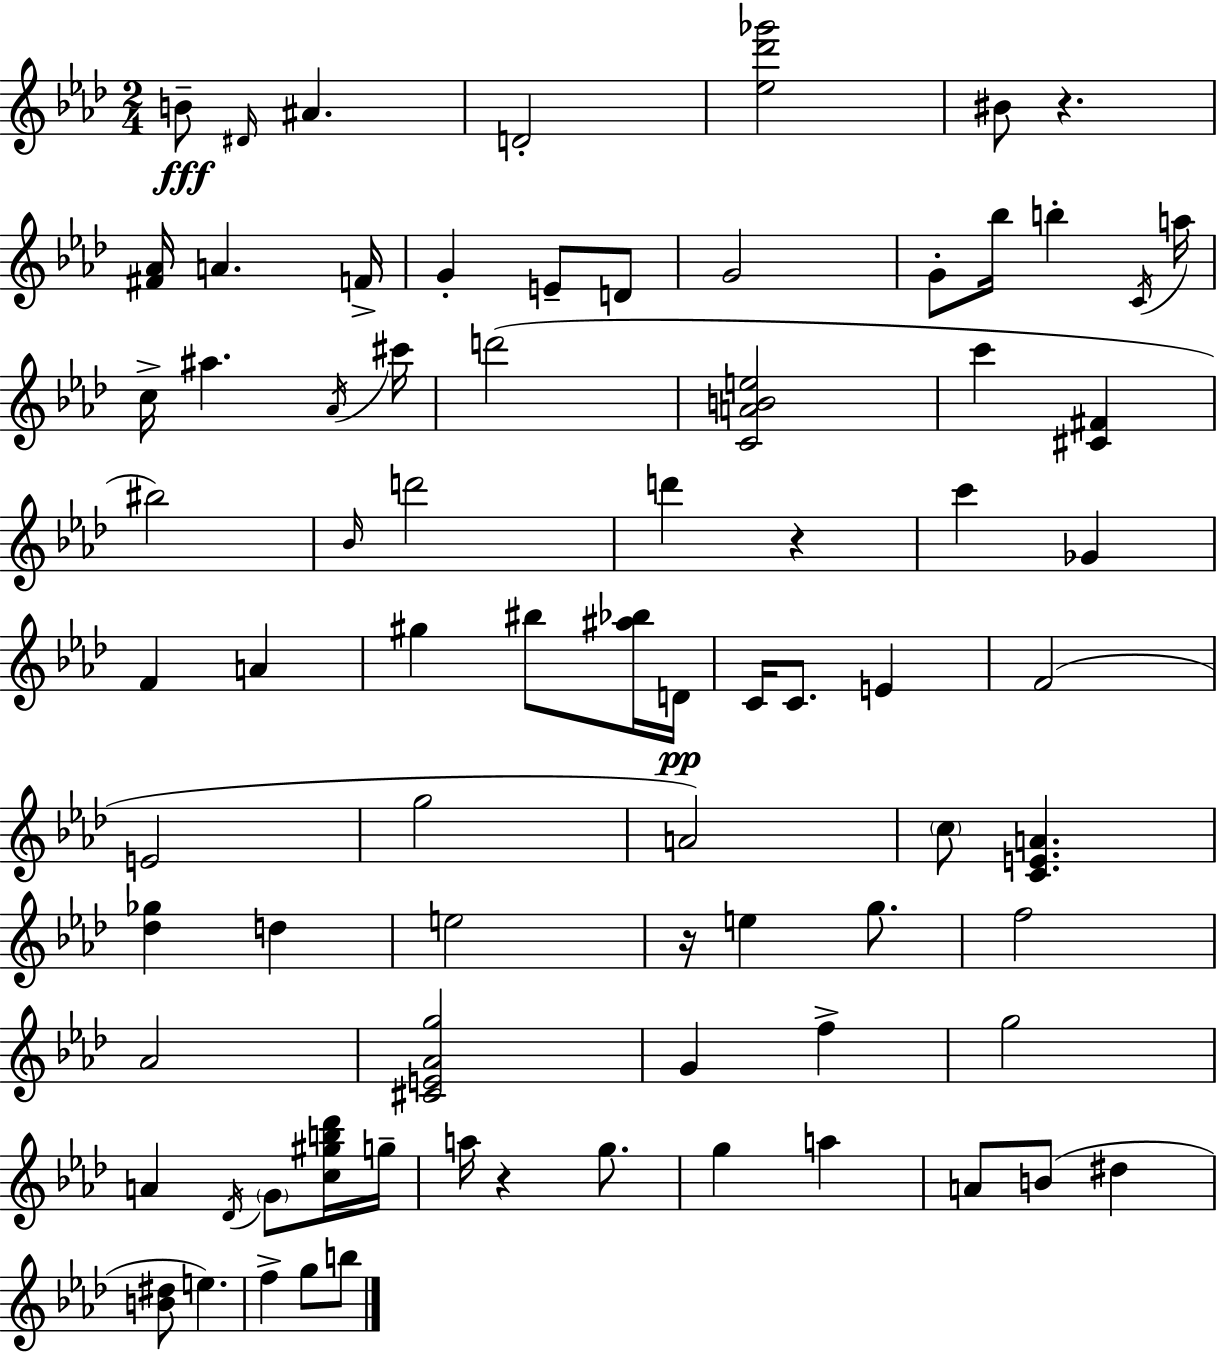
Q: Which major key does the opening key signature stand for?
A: Ab major